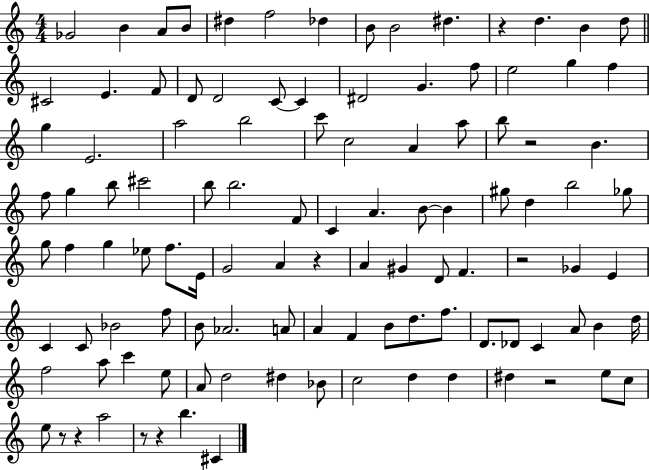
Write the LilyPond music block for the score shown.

{
  \clef treble
  \numericTimeSignature
  \time 4/4
  \key c \major
  ges'2 b'4 a'8 b'8 | dis''4 f''2 des''4 | b'8 b'2 dis''4. | r4 d''4. b'4 d''8 | \break \bar "||" \break \key c \major cis'2 e'4. f'8 | d'8 d'2 c'8~ c'4 | dis'2 g'4. f''8 | e''2 g''4 f''4 | \break g''4 e'2. | a''2 b''2 | c'''8 c''2 a'4 a''8 | b''8 r2 b'4. | \break f''8 g''4 b''8 cis'''2 | b''8 b''2. f'8 | c'4 a'4. b'8~ b'4 | gis''8 d''4 b''2 ges''8 | \break g''8 f''4 g''4 ees''8 f''8. e'16 | g'2 a'4 r4 | a'4 gis'4 d'8 f'4. | r2 ges'4 e'4 | \break c'4 c'8 bes'2 f''8 | b'8 aes'2. a'8 | a'4 f'4 b'8 d''8. f''8. | d'8. des'8 c'4 a'8 b'4 d''16 | \break f''2 a''8 c'''4 e''8 | a'8 d''2 dis''4 bes'8 | c''2 d''4 d''4 | dis''4 r2 e''8 c''8 | \break e''8 r8 r4 a''2 | r8 r4 b''4. cis'4 | \bar "|."
}